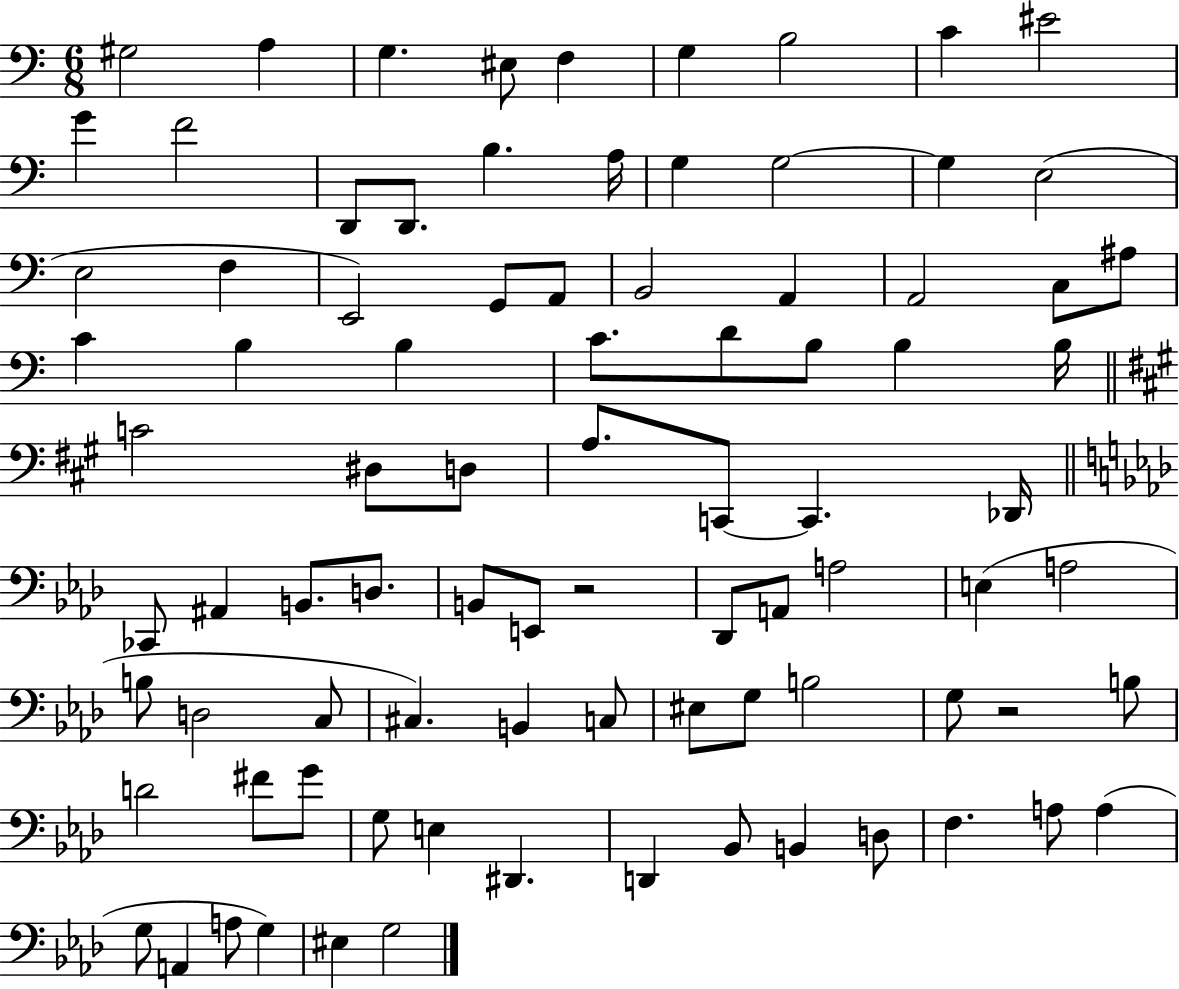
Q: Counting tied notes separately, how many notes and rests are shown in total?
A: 87